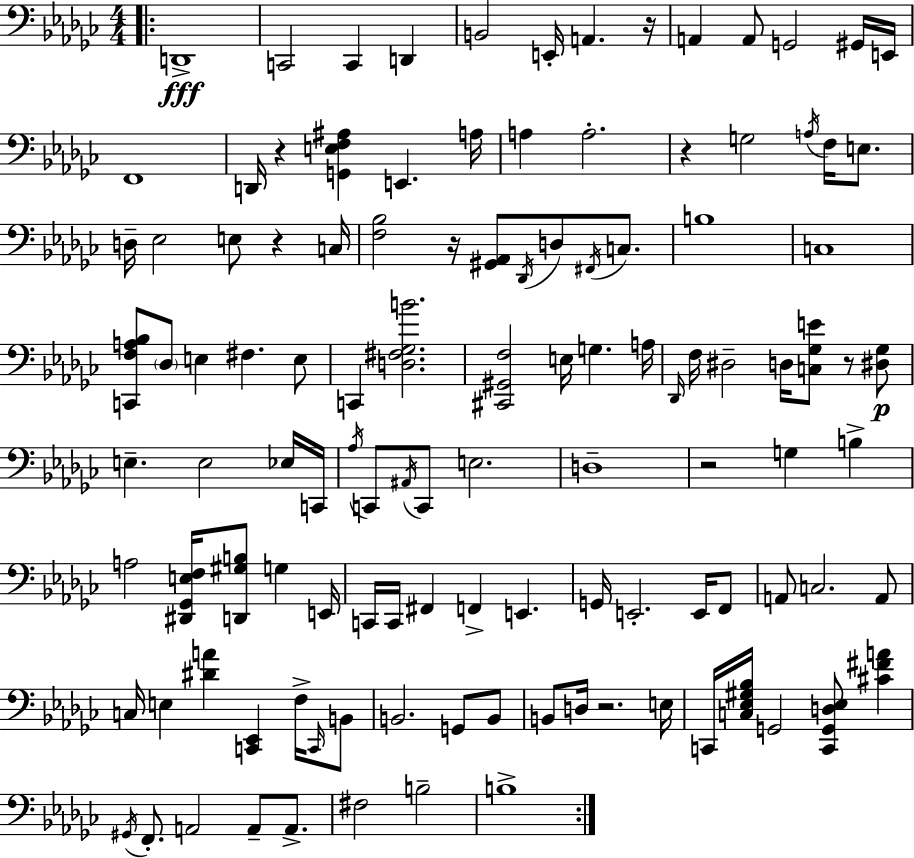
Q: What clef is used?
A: bass